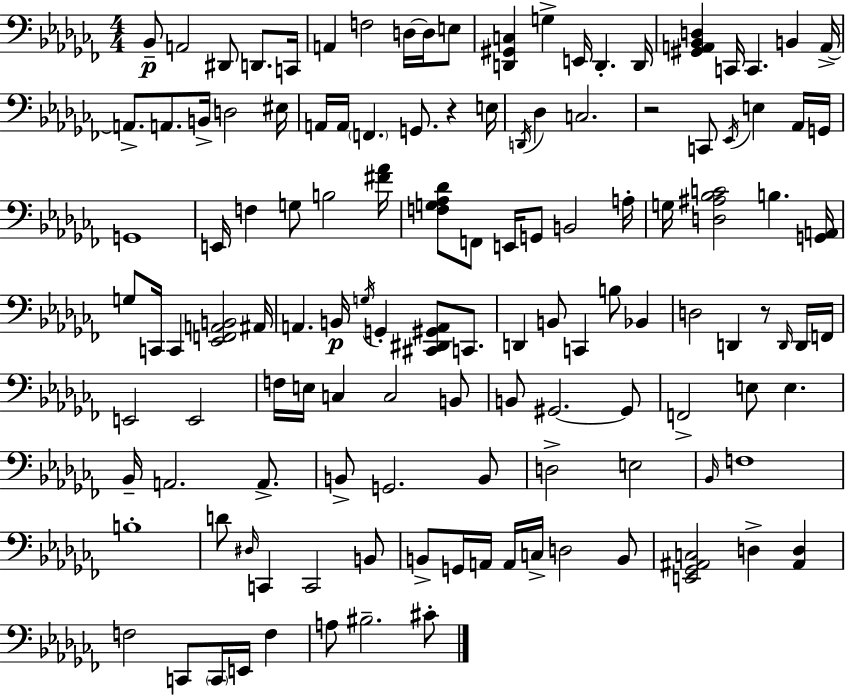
{
  \clef bass
  \numericTimeSignature
  \time 4/4
  \key aes \minor
  bes,8--\p a,2 dis,8 d,8. c,16 | a,4 f2 d16~ d16 e8 | <d, gis, c>4 g4-> e,16 d,4.-. d,16 | <gis, a, bes, d>4 c,16 c,4. b,4 a,16->~ | \break a,8.-> a,8. b,16-> d2 eis16 | a,16 a,16 \parenthesize f,4. g,8. r4 e16 | \acciaccatura { d,16 } des4 c2. | r2 c,8 \acciaccatura { ees,16 } e4 aes,16 g,16 | \break g,1 | e,16 f4 g8 b2 <fis' aes'>16 | <f g aes des'>8 f,8 e,16 g,8 b,2 a16-. | g16 <d ais bes c'>2 b4. <g, a,>16 | \break g8 c,16 c,4 <ees, f, a, b,>2 ais,16 | a,4. b,16\p \acciaccatura { g16 } g,4-. <cis, dis, gis, a,>8 c,8. | d,4 b,8 c,4 b8 bes,4 | d2 d,4 r8 \grace { d,16 } d,16 f,16 | \break e,2 e,2 | f16 e16 c4 c2 b,8 | b,8 gis,2.~ gis,8 | f,2-> e8 e4. | \break bes,16-- a,2. a,8.-> | b,8-> g,2. b,8 | d2-> e2 | \grace { bes,16 } f1 | \break b1-. | d'8 \grace { dis16 } c,4 c,2 b,8 | b,8-> g,16 a,16 a,16 c16-> d2 b,8 | <e, ges, ais, c>2 d4-> <ais, d>4 | \break f2 c,8 \parenthesize c,16 e,16 f4 | a8 bis2.-- cis'8-. | \bar "|."
}